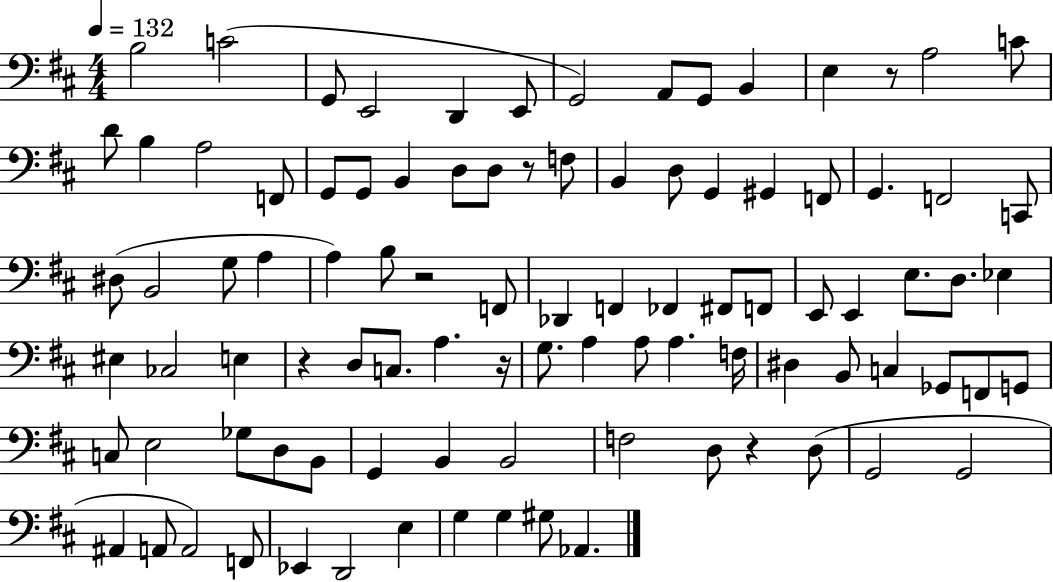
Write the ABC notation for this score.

X:1
T:
M:4/4
L:1/8
Q:1/4=132
K:D clef=bass
B,4 (=C4 | G,, E,,4 D,,2 E,, | G,,4) A,, G,, B,,2 | E,2 z A,4 =C |
D B,2 A,4 =F,, | G,, G,, B,,2 D, D, z =F, | B,,2 D, G,,2 ^G,,2 =F,, | G,,3 =F,,4 =C,, |
(^D, B,,4 G, A,2 | A,2) B, z4 =F,, | _D,,2 =F,,2 _F,,2 ^F,, =F,, | E,, E,,2 E,3/2 D,3/2 _E,2 |
^E,2 _C,4 =E,2 | z2 D, =C,3/2 A,3 z/2 | G,3/2 A,2 A, A,3 =F,/2 | ^D,2 B,, =C,2 _G,, =F,, =G,, |
=C, E,4 _G, D, B,, | G,,2 B,,2 B,,4 | =F,4 D, z2 (D, | G,,4 G,,4 |
^A,,2 =A,, =A,,4) =F,, | _E,,2 D,,4 =E,2 | G,2 G,2 ^G, _A,,3 |]